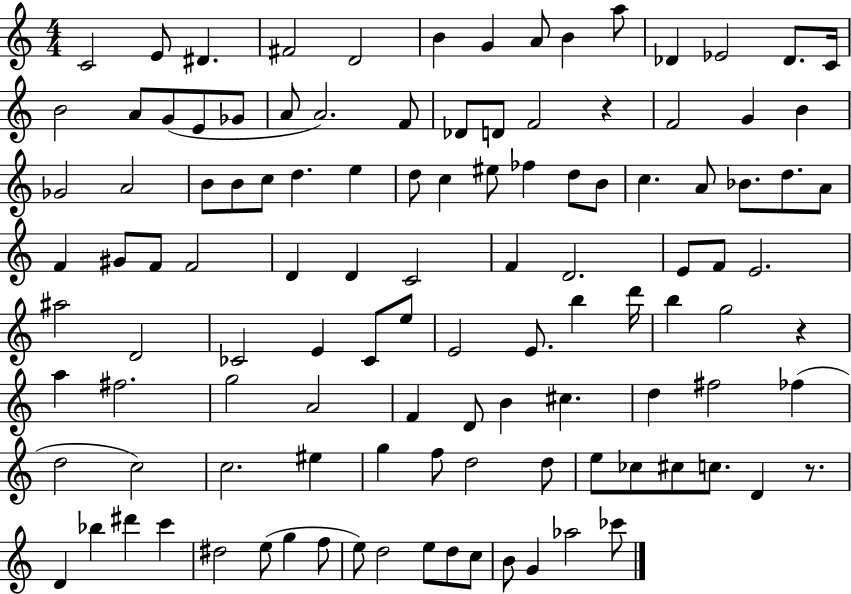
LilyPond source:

{
  \clef treble
  \numericTimeSignature
  \time 4/4
  \key c \major
  c'2 e'8 dis'4. | fis'2 d'2 | b'4 g'4 a'8 b'4 a''8 | des'4 ees'2 des'8. c'16 | \break b'2 a'8 g'8( e'8 ges'8 | a'8 a'2.) f'8 | des'8 d'8 f'2 r4 | f'2 g'4 b'4 | \break ges'2 a'2 | b'8 b'8 c''8 d''4. e''4 | d''8 c''4 eis''8 fes''4 d''8 b'8 | c''4. a'8 bes'8. d''8. a'8 | \break f'4 gis'8 f'8 f'2 | d'4 d'4 c'2 | f'4 d'2. | e'8 f'8 e'2. | \break ais''2 d'2 | ces'2 e'4 ces'8 e''8 | e'2 e'8. b''4 d'''16 | b''4 g''2 r4 | \break a''4 fis''2. | g''2 a'2 | f'4 d'8 b'4 cis''4. | d''4 fis''2 fes''4( | \break d''2 c''2) | c''2. eis''4 | g''4 f''8 d''2 d''8 | e''8 ces''8 cis''8 c''8. d'4 r8. | \break d'4 bes''4 dis'''4 c'''4 | dis''2 e''8( g''4 f''8 | e''8) d''2 e''8 d''8 c''8 | b'8 g'4 aes''2 ces'''8 | \break \bar "|."
}